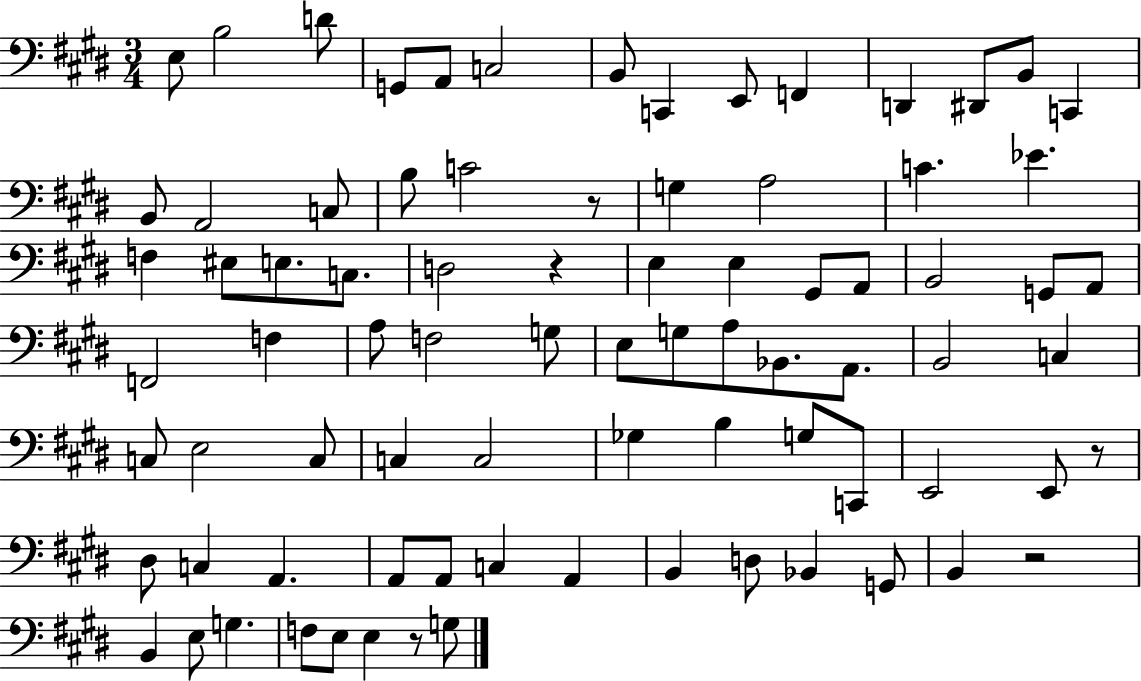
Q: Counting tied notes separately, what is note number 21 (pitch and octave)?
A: A3